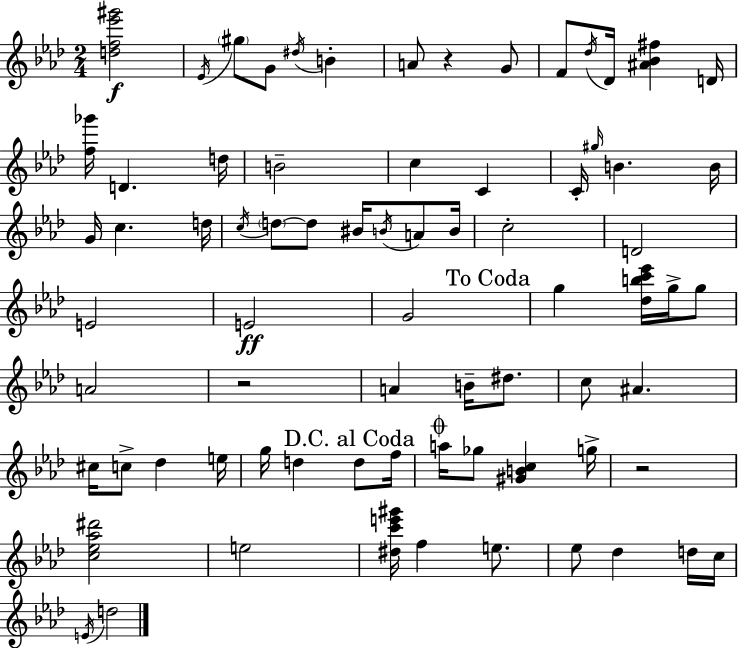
X:1
T:
M:2/4
L:1/8
K:Ab
!f![=dfe'^g']4 | {/E/2} ^g =G {/^d/2} .=B2 | =A z2 G | F {/d/2} D/2 [^AB^f]2 =D/2 |
[f_g']/2 =D3 =d/2 | !tenuto!=B4 | c2 C2 | .C/2 {^g/2} =B3 =B/2 |
G/2 c3 =d/2 | {/c/2} =d- =d ^B/2 {/=B/2} =A =B/2 | .c4 | =D4 |
=E4 | !ff!=E4 | G4 "^To Coda"| g2 [d=bc'e']/2 !accent!g/2 g |
=A4 | z4 | =A2 !tenuto!=B/2 ^d3/2 | c ^A3 |
^c/2 !accent!=c d2 =e/2 | g/2 =d2 =d f/2 "^D.C. al Coda"| !coda!=a/2 _g [^G=Bc]2 !accent!=g/2 | z4 |
[cea^d']4 | =e4 | [^dc'=e'^g']/2 f2 =e3/2 | e d2 =d/2 c/2 |
{/=E/2} =d4 |]